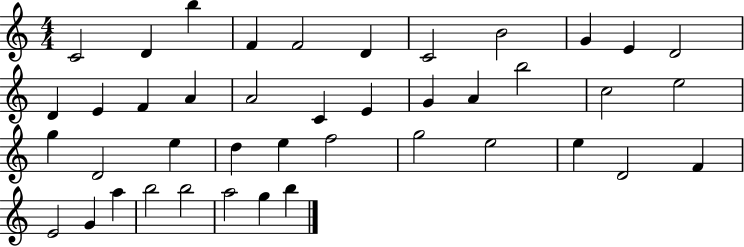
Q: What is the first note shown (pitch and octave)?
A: C4